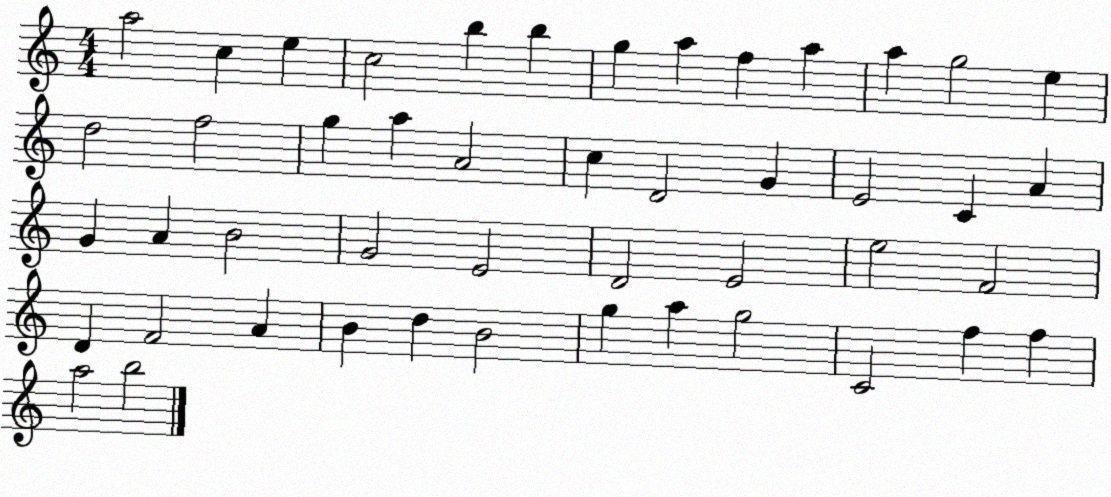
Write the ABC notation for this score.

X:1
T:
M:4/4
L:1/8
K:C
a4 c2 e2 | c4 b2 b2 | g2 a2 f2 a2 | a2 g4 e2 |
d4 f4 | g2 a2 A4 | c2 D4 G2 | E4 C2 A2 |
G2 A2 B4 | G4 E4 | D4 E4 | e4 F4 |
D2 F4 A2 | B2 d2 B4 | g2 a2 g4 | C4 f2 f2 |
a4 b4 |]